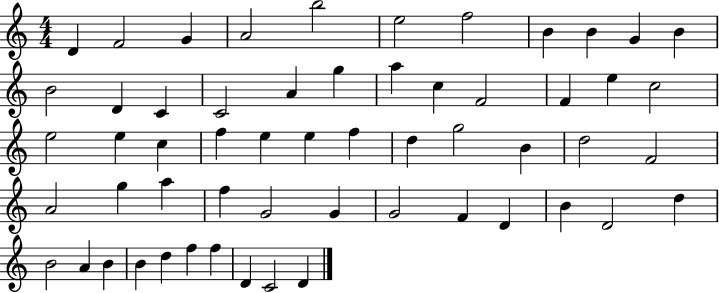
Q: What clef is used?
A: treble